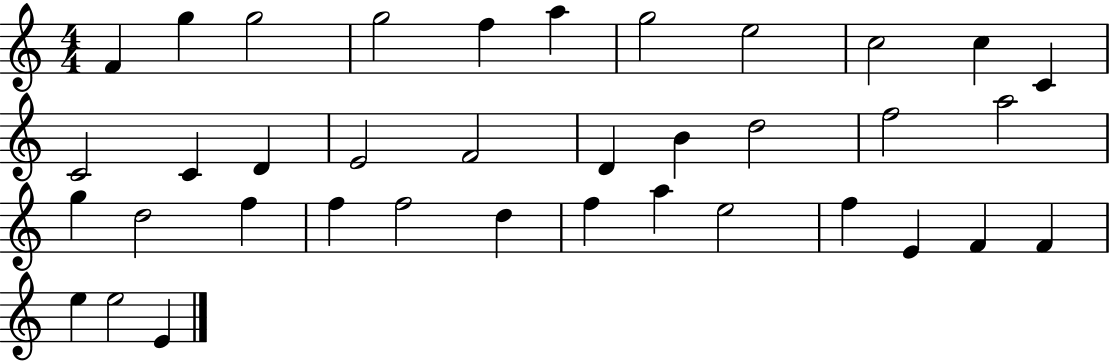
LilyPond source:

{
  \clef treble
  \numericTimeSignature
  \time 4/4
  \key c \major
  f'4 g''4 g''2 | g''2 f''4 a''4 | g''2 e''2 | c''2 c''4 c'4 | \break c'2 c'4 d'4 | e'2 f'2 | d'4 b'4 d''2 | f''2 a''2 | \break g''4 d''2 f''4 | f''4 f''2 d''4 | f''4 a''4 e''2 | f''4 e'4 f'4 f'4 | \break e''4 e''2 e'4 | \bar "|."
}